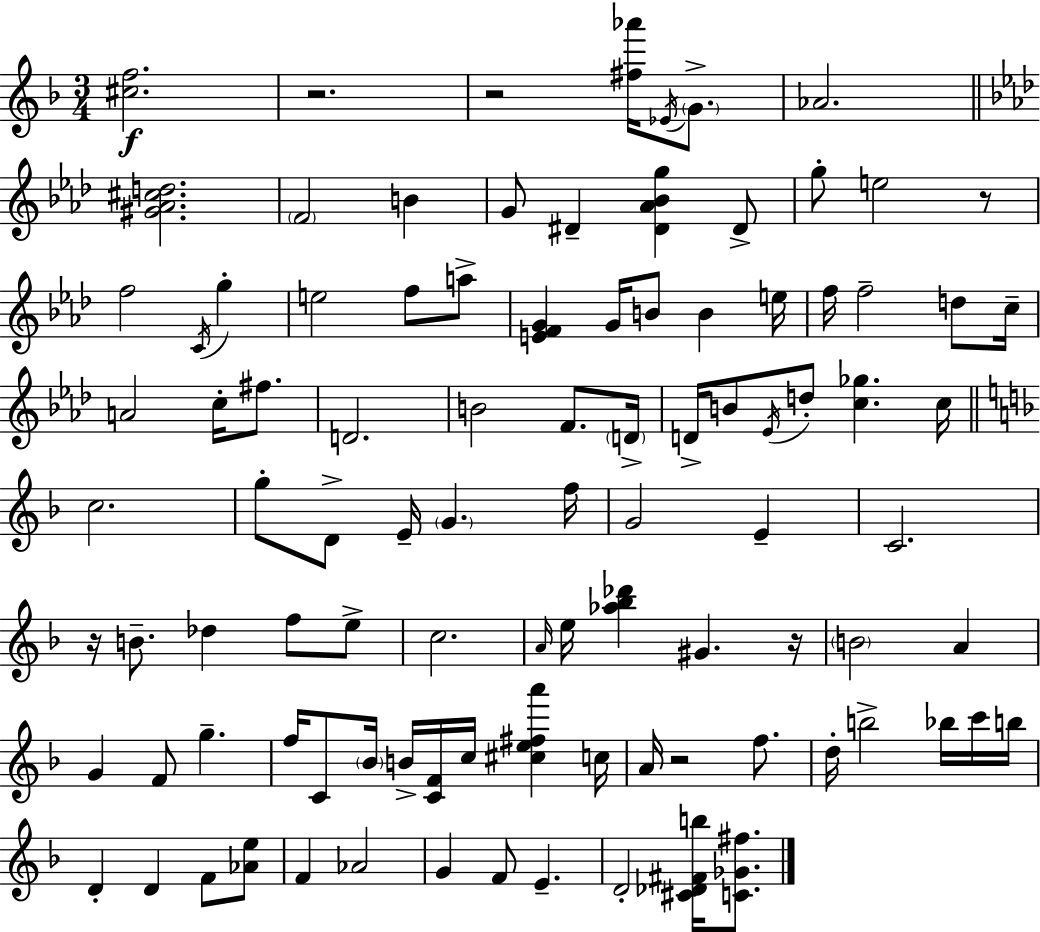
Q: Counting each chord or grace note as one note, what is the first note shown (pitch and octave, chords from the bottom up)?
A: [C#5,F5]